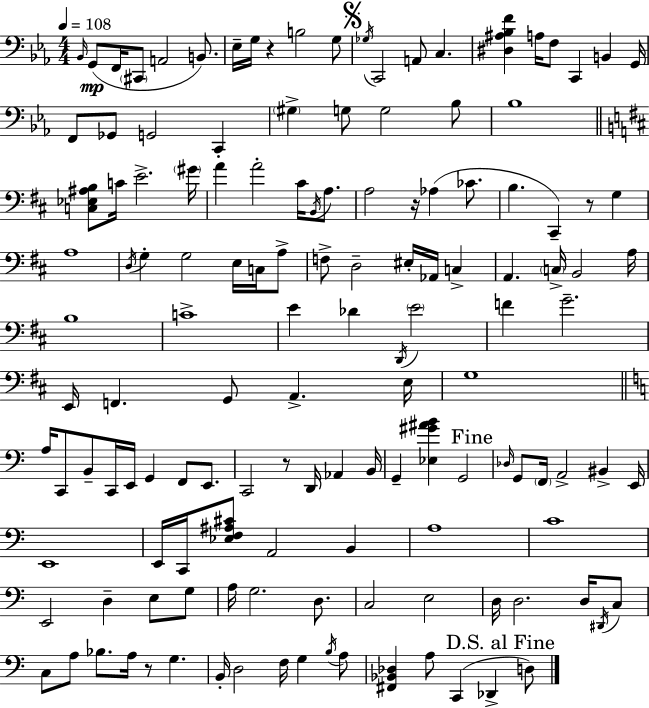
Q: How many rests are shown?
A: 5